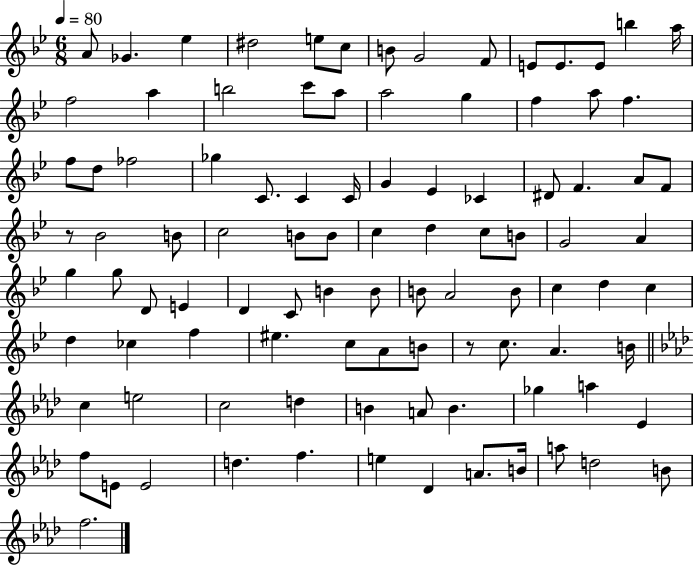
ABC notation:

X:1
T:
M:6/8
L:1/8
Q:1/4=80
K:Bb
A _G3 e2 | ^d4 =e c | =B G4 F | =E =E3/2 =E =b2 a/2 |
f4 a2 | =b4 c' a | a4 g2 | f2 a f3 |
f d _f4 | _g2 C3/2 C2 C/2 | G2 E2 _C2 | ^D F3 A F |
z B4 =B | c4 =B =B | c2 d2 c =B | G4 A2 |
g2 g D =E2 | D2 C =B2 =B | =B A4 =B | c2 d2 c2 |
d2 _c2 f2 | ^e3 c A =B | z c3/2 A3 =B/2 ||
K:Ab
c2 =e4 | c4 =d2 | =B2 =A =B3 | _g2 =a2 E2 |
f =E =E4 | =d3 f3 | =e2 D2 =A3/2 =B/2 | =a =d4 =B |
f6 |]